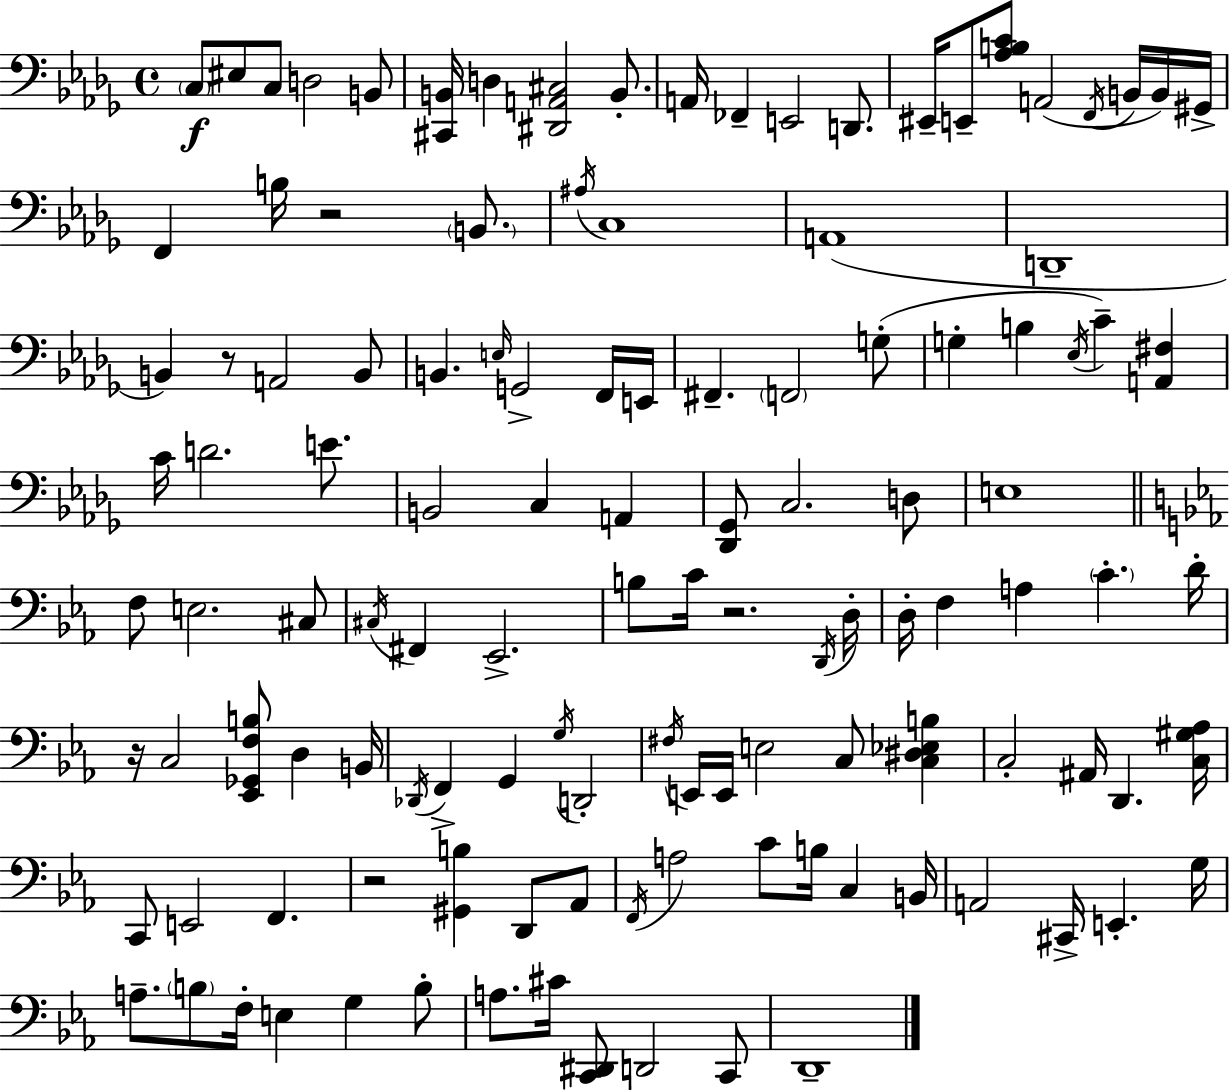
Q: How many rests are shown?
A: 5